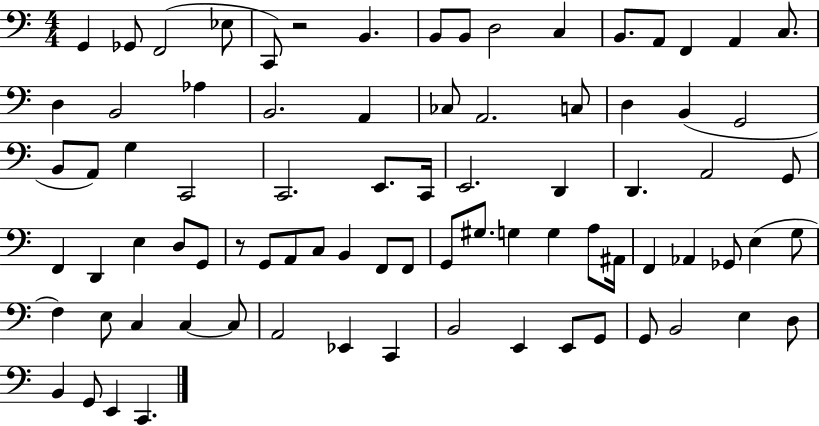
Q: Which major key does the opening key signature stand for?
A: C major